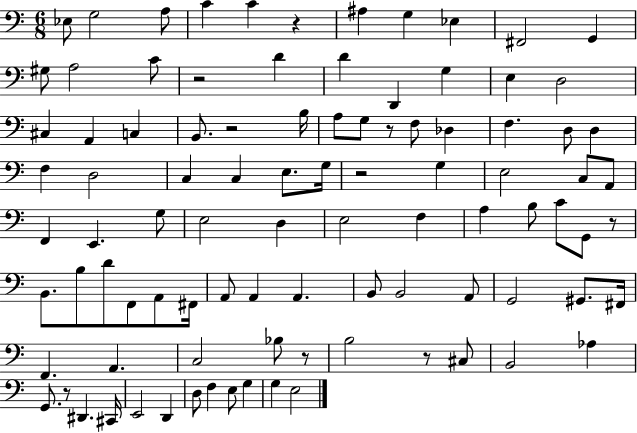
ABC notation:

X:1
T:
M:6/8
L:1/8
K:C clef=bass
_E, G,4 A, | C2 C2 z2 | ^A,2 G,2 _E,2 | ^F,,4 G,,2 |
^G, A,4 C | z4 D2 | D2 D,,2 G,2 | E,2 D,4 |
^C,2 A,,2 =C,2 | B,,3/2 z4 B,/2 | A, G, z F, _D,2 | F,3 D, D,2 |
F,2 D,4 | C,2 C,2 E,3/2 G,/2 | z4 G,2 | E,4 C, A,, |
F,,2 E,,3 G, | E,4 D,2 | E,4 F,2 | A,2 B, C G,, z |
B,,3/2 B, D F,, A,, ^F,,/2 | A,, A,,2 A,,3 | B,, B,,4 A,, | G,,4 ^G,,3/2 ^F,,/2 |
F,,3 A,,3 | C,4 _B, z | B,4 z ^C, | B,,4 _A,2 |
G,,3/2 z ^D,,3 ^C,,/2 | E,,4 D,,2 | D, F,2 E, G,2 | G,2 E,4 |]